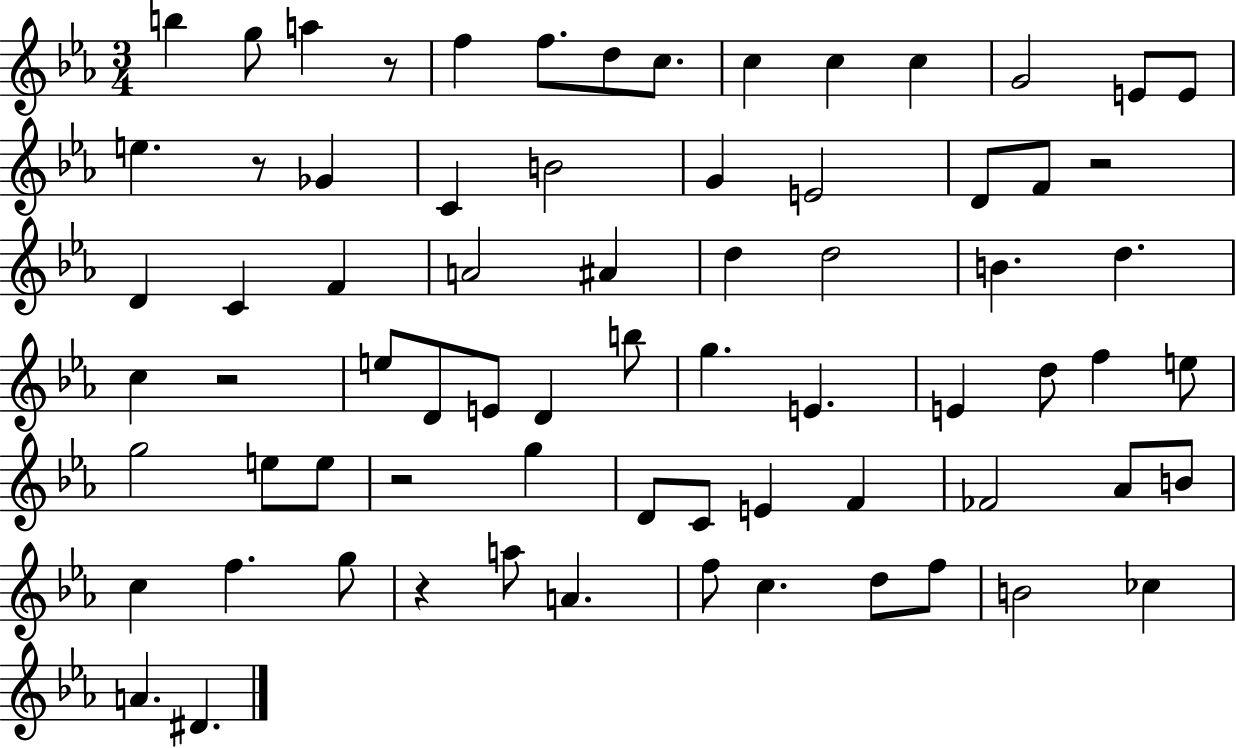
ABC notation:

X:1
T:
M:3/4
L:1/8
K:Eb
=b2 g =a2 z | f2 f3/2 d c3/2 | c2 c2 c2 | G4 =E =E |
=e3 z _G2 | C2 =B4 | G2 =E4 | D F z4 |
D2 C2 F2 | =A4 ^A2 | d2 d4 | =B3 d3 |
c2 z4 | =e D =E D2 =b | g3 =E3 | =E2 d f2 =e |
g4 =e =e | z4 g2 | D C =E2 F2 | _F4 A =B |
c2 f3 g | z2 =a =A3 | f c3 d f | =B4 _c2 |
=A3 ^D3 |]